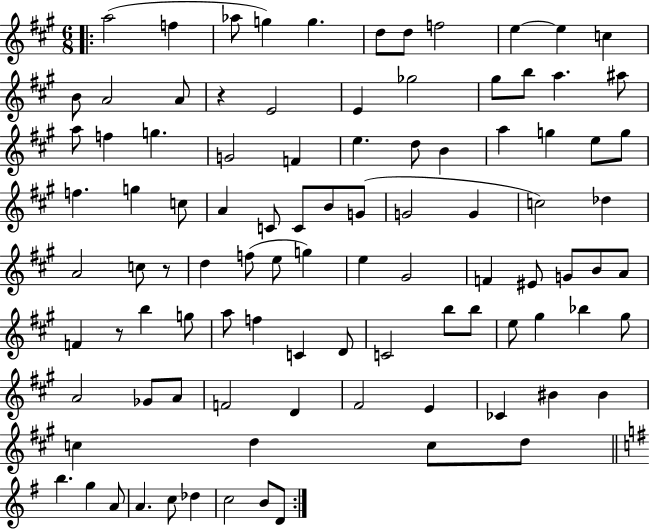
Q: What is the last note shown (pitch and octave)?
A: D4